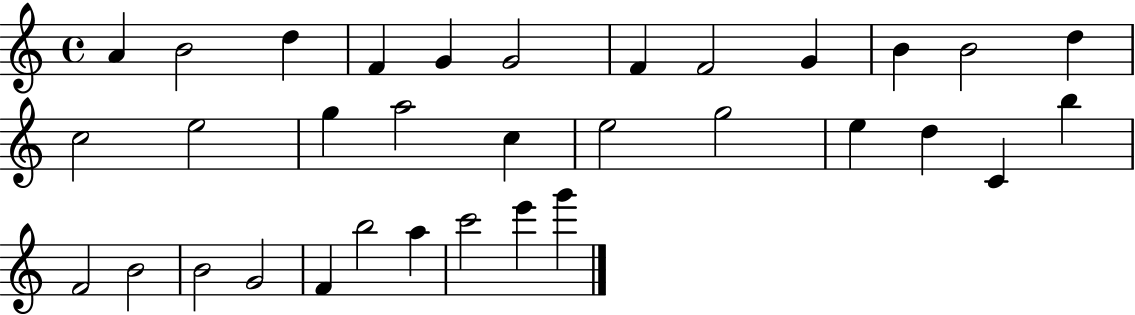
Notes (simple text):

A4/q B4/h D5/q F4/q G4/q G4/h F4/q F4/h G4/q B4/q B4/h D5/q C5/h E5/h G5/q A5/h C5/q E5/h G5/h E5/q D5/q C4/q B5/q F4/h B4/h B4/h G4/h F4/q B5/h A5/q C6/h E6/q G6/q